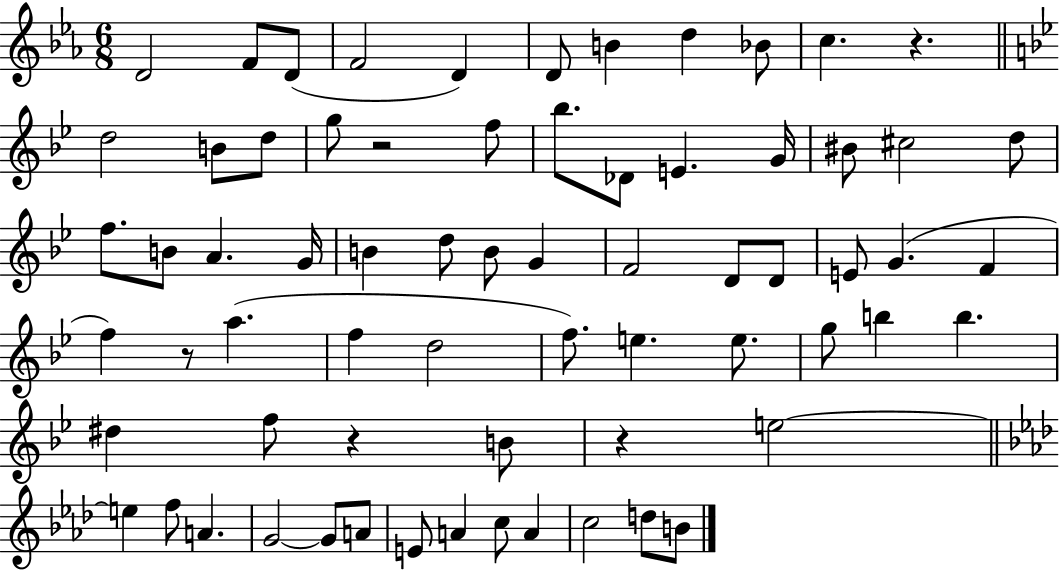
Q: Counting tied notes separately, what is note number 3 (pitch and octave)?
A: D4